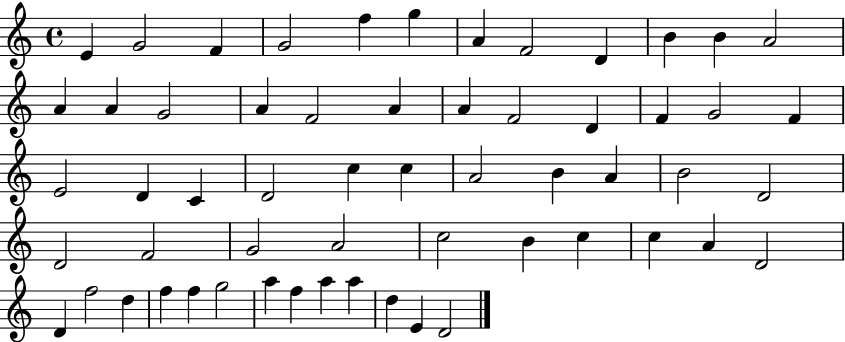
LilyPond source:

{
  \clef treble
  \time 4/4
  \defaultTimeSignature
  \key c \major
  e'4 g'2 f'4 | g'2 f''4 g''4 | a'4 f'2 d'4 | b'4 b'4 a'2 | \break a'4 a'4 g'2 | a'4 f'2 a'4 | a'4 f'2 d'4 | f'4 g'2 f'4 | \break e'2 d'4 c'4 | d'2 c''4 c''4 | a'2 b'4 a'4 | b'2 d'2 | \break d'2 f'2 | g'2 a'2 | c''2 b'4 c''4 | c''4 a'4 d'2 | \break d'4 f''2 d''4 | f''4 f''4 g''2 | a''4 f''4 a''4 a''4 | d''4 e'4 d'2 | \break \bar "|."
}